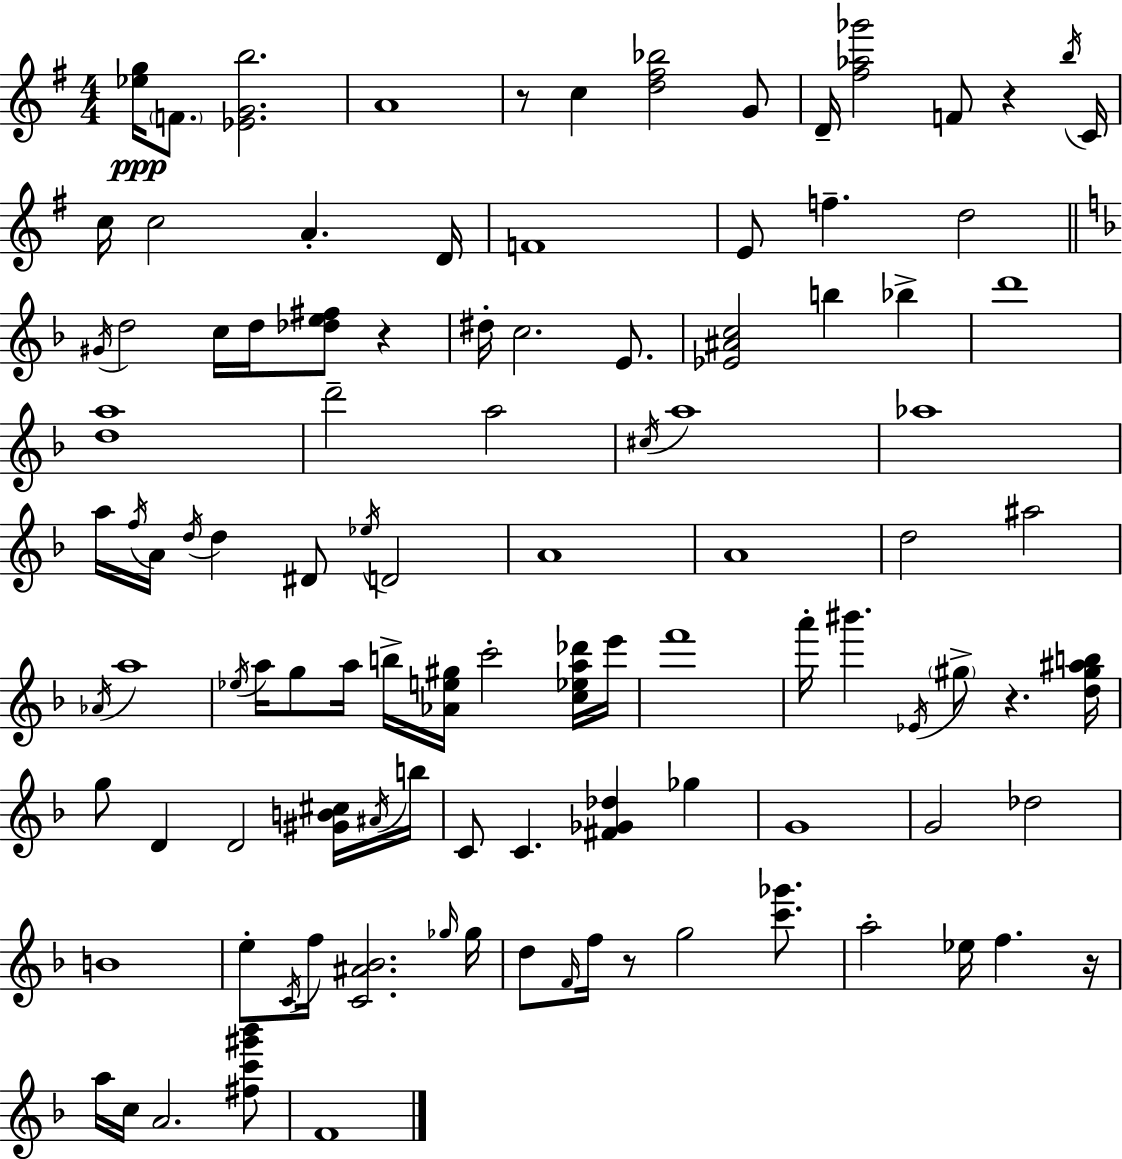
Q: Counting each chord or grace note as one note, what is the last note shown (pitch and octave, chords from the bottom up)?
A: F4